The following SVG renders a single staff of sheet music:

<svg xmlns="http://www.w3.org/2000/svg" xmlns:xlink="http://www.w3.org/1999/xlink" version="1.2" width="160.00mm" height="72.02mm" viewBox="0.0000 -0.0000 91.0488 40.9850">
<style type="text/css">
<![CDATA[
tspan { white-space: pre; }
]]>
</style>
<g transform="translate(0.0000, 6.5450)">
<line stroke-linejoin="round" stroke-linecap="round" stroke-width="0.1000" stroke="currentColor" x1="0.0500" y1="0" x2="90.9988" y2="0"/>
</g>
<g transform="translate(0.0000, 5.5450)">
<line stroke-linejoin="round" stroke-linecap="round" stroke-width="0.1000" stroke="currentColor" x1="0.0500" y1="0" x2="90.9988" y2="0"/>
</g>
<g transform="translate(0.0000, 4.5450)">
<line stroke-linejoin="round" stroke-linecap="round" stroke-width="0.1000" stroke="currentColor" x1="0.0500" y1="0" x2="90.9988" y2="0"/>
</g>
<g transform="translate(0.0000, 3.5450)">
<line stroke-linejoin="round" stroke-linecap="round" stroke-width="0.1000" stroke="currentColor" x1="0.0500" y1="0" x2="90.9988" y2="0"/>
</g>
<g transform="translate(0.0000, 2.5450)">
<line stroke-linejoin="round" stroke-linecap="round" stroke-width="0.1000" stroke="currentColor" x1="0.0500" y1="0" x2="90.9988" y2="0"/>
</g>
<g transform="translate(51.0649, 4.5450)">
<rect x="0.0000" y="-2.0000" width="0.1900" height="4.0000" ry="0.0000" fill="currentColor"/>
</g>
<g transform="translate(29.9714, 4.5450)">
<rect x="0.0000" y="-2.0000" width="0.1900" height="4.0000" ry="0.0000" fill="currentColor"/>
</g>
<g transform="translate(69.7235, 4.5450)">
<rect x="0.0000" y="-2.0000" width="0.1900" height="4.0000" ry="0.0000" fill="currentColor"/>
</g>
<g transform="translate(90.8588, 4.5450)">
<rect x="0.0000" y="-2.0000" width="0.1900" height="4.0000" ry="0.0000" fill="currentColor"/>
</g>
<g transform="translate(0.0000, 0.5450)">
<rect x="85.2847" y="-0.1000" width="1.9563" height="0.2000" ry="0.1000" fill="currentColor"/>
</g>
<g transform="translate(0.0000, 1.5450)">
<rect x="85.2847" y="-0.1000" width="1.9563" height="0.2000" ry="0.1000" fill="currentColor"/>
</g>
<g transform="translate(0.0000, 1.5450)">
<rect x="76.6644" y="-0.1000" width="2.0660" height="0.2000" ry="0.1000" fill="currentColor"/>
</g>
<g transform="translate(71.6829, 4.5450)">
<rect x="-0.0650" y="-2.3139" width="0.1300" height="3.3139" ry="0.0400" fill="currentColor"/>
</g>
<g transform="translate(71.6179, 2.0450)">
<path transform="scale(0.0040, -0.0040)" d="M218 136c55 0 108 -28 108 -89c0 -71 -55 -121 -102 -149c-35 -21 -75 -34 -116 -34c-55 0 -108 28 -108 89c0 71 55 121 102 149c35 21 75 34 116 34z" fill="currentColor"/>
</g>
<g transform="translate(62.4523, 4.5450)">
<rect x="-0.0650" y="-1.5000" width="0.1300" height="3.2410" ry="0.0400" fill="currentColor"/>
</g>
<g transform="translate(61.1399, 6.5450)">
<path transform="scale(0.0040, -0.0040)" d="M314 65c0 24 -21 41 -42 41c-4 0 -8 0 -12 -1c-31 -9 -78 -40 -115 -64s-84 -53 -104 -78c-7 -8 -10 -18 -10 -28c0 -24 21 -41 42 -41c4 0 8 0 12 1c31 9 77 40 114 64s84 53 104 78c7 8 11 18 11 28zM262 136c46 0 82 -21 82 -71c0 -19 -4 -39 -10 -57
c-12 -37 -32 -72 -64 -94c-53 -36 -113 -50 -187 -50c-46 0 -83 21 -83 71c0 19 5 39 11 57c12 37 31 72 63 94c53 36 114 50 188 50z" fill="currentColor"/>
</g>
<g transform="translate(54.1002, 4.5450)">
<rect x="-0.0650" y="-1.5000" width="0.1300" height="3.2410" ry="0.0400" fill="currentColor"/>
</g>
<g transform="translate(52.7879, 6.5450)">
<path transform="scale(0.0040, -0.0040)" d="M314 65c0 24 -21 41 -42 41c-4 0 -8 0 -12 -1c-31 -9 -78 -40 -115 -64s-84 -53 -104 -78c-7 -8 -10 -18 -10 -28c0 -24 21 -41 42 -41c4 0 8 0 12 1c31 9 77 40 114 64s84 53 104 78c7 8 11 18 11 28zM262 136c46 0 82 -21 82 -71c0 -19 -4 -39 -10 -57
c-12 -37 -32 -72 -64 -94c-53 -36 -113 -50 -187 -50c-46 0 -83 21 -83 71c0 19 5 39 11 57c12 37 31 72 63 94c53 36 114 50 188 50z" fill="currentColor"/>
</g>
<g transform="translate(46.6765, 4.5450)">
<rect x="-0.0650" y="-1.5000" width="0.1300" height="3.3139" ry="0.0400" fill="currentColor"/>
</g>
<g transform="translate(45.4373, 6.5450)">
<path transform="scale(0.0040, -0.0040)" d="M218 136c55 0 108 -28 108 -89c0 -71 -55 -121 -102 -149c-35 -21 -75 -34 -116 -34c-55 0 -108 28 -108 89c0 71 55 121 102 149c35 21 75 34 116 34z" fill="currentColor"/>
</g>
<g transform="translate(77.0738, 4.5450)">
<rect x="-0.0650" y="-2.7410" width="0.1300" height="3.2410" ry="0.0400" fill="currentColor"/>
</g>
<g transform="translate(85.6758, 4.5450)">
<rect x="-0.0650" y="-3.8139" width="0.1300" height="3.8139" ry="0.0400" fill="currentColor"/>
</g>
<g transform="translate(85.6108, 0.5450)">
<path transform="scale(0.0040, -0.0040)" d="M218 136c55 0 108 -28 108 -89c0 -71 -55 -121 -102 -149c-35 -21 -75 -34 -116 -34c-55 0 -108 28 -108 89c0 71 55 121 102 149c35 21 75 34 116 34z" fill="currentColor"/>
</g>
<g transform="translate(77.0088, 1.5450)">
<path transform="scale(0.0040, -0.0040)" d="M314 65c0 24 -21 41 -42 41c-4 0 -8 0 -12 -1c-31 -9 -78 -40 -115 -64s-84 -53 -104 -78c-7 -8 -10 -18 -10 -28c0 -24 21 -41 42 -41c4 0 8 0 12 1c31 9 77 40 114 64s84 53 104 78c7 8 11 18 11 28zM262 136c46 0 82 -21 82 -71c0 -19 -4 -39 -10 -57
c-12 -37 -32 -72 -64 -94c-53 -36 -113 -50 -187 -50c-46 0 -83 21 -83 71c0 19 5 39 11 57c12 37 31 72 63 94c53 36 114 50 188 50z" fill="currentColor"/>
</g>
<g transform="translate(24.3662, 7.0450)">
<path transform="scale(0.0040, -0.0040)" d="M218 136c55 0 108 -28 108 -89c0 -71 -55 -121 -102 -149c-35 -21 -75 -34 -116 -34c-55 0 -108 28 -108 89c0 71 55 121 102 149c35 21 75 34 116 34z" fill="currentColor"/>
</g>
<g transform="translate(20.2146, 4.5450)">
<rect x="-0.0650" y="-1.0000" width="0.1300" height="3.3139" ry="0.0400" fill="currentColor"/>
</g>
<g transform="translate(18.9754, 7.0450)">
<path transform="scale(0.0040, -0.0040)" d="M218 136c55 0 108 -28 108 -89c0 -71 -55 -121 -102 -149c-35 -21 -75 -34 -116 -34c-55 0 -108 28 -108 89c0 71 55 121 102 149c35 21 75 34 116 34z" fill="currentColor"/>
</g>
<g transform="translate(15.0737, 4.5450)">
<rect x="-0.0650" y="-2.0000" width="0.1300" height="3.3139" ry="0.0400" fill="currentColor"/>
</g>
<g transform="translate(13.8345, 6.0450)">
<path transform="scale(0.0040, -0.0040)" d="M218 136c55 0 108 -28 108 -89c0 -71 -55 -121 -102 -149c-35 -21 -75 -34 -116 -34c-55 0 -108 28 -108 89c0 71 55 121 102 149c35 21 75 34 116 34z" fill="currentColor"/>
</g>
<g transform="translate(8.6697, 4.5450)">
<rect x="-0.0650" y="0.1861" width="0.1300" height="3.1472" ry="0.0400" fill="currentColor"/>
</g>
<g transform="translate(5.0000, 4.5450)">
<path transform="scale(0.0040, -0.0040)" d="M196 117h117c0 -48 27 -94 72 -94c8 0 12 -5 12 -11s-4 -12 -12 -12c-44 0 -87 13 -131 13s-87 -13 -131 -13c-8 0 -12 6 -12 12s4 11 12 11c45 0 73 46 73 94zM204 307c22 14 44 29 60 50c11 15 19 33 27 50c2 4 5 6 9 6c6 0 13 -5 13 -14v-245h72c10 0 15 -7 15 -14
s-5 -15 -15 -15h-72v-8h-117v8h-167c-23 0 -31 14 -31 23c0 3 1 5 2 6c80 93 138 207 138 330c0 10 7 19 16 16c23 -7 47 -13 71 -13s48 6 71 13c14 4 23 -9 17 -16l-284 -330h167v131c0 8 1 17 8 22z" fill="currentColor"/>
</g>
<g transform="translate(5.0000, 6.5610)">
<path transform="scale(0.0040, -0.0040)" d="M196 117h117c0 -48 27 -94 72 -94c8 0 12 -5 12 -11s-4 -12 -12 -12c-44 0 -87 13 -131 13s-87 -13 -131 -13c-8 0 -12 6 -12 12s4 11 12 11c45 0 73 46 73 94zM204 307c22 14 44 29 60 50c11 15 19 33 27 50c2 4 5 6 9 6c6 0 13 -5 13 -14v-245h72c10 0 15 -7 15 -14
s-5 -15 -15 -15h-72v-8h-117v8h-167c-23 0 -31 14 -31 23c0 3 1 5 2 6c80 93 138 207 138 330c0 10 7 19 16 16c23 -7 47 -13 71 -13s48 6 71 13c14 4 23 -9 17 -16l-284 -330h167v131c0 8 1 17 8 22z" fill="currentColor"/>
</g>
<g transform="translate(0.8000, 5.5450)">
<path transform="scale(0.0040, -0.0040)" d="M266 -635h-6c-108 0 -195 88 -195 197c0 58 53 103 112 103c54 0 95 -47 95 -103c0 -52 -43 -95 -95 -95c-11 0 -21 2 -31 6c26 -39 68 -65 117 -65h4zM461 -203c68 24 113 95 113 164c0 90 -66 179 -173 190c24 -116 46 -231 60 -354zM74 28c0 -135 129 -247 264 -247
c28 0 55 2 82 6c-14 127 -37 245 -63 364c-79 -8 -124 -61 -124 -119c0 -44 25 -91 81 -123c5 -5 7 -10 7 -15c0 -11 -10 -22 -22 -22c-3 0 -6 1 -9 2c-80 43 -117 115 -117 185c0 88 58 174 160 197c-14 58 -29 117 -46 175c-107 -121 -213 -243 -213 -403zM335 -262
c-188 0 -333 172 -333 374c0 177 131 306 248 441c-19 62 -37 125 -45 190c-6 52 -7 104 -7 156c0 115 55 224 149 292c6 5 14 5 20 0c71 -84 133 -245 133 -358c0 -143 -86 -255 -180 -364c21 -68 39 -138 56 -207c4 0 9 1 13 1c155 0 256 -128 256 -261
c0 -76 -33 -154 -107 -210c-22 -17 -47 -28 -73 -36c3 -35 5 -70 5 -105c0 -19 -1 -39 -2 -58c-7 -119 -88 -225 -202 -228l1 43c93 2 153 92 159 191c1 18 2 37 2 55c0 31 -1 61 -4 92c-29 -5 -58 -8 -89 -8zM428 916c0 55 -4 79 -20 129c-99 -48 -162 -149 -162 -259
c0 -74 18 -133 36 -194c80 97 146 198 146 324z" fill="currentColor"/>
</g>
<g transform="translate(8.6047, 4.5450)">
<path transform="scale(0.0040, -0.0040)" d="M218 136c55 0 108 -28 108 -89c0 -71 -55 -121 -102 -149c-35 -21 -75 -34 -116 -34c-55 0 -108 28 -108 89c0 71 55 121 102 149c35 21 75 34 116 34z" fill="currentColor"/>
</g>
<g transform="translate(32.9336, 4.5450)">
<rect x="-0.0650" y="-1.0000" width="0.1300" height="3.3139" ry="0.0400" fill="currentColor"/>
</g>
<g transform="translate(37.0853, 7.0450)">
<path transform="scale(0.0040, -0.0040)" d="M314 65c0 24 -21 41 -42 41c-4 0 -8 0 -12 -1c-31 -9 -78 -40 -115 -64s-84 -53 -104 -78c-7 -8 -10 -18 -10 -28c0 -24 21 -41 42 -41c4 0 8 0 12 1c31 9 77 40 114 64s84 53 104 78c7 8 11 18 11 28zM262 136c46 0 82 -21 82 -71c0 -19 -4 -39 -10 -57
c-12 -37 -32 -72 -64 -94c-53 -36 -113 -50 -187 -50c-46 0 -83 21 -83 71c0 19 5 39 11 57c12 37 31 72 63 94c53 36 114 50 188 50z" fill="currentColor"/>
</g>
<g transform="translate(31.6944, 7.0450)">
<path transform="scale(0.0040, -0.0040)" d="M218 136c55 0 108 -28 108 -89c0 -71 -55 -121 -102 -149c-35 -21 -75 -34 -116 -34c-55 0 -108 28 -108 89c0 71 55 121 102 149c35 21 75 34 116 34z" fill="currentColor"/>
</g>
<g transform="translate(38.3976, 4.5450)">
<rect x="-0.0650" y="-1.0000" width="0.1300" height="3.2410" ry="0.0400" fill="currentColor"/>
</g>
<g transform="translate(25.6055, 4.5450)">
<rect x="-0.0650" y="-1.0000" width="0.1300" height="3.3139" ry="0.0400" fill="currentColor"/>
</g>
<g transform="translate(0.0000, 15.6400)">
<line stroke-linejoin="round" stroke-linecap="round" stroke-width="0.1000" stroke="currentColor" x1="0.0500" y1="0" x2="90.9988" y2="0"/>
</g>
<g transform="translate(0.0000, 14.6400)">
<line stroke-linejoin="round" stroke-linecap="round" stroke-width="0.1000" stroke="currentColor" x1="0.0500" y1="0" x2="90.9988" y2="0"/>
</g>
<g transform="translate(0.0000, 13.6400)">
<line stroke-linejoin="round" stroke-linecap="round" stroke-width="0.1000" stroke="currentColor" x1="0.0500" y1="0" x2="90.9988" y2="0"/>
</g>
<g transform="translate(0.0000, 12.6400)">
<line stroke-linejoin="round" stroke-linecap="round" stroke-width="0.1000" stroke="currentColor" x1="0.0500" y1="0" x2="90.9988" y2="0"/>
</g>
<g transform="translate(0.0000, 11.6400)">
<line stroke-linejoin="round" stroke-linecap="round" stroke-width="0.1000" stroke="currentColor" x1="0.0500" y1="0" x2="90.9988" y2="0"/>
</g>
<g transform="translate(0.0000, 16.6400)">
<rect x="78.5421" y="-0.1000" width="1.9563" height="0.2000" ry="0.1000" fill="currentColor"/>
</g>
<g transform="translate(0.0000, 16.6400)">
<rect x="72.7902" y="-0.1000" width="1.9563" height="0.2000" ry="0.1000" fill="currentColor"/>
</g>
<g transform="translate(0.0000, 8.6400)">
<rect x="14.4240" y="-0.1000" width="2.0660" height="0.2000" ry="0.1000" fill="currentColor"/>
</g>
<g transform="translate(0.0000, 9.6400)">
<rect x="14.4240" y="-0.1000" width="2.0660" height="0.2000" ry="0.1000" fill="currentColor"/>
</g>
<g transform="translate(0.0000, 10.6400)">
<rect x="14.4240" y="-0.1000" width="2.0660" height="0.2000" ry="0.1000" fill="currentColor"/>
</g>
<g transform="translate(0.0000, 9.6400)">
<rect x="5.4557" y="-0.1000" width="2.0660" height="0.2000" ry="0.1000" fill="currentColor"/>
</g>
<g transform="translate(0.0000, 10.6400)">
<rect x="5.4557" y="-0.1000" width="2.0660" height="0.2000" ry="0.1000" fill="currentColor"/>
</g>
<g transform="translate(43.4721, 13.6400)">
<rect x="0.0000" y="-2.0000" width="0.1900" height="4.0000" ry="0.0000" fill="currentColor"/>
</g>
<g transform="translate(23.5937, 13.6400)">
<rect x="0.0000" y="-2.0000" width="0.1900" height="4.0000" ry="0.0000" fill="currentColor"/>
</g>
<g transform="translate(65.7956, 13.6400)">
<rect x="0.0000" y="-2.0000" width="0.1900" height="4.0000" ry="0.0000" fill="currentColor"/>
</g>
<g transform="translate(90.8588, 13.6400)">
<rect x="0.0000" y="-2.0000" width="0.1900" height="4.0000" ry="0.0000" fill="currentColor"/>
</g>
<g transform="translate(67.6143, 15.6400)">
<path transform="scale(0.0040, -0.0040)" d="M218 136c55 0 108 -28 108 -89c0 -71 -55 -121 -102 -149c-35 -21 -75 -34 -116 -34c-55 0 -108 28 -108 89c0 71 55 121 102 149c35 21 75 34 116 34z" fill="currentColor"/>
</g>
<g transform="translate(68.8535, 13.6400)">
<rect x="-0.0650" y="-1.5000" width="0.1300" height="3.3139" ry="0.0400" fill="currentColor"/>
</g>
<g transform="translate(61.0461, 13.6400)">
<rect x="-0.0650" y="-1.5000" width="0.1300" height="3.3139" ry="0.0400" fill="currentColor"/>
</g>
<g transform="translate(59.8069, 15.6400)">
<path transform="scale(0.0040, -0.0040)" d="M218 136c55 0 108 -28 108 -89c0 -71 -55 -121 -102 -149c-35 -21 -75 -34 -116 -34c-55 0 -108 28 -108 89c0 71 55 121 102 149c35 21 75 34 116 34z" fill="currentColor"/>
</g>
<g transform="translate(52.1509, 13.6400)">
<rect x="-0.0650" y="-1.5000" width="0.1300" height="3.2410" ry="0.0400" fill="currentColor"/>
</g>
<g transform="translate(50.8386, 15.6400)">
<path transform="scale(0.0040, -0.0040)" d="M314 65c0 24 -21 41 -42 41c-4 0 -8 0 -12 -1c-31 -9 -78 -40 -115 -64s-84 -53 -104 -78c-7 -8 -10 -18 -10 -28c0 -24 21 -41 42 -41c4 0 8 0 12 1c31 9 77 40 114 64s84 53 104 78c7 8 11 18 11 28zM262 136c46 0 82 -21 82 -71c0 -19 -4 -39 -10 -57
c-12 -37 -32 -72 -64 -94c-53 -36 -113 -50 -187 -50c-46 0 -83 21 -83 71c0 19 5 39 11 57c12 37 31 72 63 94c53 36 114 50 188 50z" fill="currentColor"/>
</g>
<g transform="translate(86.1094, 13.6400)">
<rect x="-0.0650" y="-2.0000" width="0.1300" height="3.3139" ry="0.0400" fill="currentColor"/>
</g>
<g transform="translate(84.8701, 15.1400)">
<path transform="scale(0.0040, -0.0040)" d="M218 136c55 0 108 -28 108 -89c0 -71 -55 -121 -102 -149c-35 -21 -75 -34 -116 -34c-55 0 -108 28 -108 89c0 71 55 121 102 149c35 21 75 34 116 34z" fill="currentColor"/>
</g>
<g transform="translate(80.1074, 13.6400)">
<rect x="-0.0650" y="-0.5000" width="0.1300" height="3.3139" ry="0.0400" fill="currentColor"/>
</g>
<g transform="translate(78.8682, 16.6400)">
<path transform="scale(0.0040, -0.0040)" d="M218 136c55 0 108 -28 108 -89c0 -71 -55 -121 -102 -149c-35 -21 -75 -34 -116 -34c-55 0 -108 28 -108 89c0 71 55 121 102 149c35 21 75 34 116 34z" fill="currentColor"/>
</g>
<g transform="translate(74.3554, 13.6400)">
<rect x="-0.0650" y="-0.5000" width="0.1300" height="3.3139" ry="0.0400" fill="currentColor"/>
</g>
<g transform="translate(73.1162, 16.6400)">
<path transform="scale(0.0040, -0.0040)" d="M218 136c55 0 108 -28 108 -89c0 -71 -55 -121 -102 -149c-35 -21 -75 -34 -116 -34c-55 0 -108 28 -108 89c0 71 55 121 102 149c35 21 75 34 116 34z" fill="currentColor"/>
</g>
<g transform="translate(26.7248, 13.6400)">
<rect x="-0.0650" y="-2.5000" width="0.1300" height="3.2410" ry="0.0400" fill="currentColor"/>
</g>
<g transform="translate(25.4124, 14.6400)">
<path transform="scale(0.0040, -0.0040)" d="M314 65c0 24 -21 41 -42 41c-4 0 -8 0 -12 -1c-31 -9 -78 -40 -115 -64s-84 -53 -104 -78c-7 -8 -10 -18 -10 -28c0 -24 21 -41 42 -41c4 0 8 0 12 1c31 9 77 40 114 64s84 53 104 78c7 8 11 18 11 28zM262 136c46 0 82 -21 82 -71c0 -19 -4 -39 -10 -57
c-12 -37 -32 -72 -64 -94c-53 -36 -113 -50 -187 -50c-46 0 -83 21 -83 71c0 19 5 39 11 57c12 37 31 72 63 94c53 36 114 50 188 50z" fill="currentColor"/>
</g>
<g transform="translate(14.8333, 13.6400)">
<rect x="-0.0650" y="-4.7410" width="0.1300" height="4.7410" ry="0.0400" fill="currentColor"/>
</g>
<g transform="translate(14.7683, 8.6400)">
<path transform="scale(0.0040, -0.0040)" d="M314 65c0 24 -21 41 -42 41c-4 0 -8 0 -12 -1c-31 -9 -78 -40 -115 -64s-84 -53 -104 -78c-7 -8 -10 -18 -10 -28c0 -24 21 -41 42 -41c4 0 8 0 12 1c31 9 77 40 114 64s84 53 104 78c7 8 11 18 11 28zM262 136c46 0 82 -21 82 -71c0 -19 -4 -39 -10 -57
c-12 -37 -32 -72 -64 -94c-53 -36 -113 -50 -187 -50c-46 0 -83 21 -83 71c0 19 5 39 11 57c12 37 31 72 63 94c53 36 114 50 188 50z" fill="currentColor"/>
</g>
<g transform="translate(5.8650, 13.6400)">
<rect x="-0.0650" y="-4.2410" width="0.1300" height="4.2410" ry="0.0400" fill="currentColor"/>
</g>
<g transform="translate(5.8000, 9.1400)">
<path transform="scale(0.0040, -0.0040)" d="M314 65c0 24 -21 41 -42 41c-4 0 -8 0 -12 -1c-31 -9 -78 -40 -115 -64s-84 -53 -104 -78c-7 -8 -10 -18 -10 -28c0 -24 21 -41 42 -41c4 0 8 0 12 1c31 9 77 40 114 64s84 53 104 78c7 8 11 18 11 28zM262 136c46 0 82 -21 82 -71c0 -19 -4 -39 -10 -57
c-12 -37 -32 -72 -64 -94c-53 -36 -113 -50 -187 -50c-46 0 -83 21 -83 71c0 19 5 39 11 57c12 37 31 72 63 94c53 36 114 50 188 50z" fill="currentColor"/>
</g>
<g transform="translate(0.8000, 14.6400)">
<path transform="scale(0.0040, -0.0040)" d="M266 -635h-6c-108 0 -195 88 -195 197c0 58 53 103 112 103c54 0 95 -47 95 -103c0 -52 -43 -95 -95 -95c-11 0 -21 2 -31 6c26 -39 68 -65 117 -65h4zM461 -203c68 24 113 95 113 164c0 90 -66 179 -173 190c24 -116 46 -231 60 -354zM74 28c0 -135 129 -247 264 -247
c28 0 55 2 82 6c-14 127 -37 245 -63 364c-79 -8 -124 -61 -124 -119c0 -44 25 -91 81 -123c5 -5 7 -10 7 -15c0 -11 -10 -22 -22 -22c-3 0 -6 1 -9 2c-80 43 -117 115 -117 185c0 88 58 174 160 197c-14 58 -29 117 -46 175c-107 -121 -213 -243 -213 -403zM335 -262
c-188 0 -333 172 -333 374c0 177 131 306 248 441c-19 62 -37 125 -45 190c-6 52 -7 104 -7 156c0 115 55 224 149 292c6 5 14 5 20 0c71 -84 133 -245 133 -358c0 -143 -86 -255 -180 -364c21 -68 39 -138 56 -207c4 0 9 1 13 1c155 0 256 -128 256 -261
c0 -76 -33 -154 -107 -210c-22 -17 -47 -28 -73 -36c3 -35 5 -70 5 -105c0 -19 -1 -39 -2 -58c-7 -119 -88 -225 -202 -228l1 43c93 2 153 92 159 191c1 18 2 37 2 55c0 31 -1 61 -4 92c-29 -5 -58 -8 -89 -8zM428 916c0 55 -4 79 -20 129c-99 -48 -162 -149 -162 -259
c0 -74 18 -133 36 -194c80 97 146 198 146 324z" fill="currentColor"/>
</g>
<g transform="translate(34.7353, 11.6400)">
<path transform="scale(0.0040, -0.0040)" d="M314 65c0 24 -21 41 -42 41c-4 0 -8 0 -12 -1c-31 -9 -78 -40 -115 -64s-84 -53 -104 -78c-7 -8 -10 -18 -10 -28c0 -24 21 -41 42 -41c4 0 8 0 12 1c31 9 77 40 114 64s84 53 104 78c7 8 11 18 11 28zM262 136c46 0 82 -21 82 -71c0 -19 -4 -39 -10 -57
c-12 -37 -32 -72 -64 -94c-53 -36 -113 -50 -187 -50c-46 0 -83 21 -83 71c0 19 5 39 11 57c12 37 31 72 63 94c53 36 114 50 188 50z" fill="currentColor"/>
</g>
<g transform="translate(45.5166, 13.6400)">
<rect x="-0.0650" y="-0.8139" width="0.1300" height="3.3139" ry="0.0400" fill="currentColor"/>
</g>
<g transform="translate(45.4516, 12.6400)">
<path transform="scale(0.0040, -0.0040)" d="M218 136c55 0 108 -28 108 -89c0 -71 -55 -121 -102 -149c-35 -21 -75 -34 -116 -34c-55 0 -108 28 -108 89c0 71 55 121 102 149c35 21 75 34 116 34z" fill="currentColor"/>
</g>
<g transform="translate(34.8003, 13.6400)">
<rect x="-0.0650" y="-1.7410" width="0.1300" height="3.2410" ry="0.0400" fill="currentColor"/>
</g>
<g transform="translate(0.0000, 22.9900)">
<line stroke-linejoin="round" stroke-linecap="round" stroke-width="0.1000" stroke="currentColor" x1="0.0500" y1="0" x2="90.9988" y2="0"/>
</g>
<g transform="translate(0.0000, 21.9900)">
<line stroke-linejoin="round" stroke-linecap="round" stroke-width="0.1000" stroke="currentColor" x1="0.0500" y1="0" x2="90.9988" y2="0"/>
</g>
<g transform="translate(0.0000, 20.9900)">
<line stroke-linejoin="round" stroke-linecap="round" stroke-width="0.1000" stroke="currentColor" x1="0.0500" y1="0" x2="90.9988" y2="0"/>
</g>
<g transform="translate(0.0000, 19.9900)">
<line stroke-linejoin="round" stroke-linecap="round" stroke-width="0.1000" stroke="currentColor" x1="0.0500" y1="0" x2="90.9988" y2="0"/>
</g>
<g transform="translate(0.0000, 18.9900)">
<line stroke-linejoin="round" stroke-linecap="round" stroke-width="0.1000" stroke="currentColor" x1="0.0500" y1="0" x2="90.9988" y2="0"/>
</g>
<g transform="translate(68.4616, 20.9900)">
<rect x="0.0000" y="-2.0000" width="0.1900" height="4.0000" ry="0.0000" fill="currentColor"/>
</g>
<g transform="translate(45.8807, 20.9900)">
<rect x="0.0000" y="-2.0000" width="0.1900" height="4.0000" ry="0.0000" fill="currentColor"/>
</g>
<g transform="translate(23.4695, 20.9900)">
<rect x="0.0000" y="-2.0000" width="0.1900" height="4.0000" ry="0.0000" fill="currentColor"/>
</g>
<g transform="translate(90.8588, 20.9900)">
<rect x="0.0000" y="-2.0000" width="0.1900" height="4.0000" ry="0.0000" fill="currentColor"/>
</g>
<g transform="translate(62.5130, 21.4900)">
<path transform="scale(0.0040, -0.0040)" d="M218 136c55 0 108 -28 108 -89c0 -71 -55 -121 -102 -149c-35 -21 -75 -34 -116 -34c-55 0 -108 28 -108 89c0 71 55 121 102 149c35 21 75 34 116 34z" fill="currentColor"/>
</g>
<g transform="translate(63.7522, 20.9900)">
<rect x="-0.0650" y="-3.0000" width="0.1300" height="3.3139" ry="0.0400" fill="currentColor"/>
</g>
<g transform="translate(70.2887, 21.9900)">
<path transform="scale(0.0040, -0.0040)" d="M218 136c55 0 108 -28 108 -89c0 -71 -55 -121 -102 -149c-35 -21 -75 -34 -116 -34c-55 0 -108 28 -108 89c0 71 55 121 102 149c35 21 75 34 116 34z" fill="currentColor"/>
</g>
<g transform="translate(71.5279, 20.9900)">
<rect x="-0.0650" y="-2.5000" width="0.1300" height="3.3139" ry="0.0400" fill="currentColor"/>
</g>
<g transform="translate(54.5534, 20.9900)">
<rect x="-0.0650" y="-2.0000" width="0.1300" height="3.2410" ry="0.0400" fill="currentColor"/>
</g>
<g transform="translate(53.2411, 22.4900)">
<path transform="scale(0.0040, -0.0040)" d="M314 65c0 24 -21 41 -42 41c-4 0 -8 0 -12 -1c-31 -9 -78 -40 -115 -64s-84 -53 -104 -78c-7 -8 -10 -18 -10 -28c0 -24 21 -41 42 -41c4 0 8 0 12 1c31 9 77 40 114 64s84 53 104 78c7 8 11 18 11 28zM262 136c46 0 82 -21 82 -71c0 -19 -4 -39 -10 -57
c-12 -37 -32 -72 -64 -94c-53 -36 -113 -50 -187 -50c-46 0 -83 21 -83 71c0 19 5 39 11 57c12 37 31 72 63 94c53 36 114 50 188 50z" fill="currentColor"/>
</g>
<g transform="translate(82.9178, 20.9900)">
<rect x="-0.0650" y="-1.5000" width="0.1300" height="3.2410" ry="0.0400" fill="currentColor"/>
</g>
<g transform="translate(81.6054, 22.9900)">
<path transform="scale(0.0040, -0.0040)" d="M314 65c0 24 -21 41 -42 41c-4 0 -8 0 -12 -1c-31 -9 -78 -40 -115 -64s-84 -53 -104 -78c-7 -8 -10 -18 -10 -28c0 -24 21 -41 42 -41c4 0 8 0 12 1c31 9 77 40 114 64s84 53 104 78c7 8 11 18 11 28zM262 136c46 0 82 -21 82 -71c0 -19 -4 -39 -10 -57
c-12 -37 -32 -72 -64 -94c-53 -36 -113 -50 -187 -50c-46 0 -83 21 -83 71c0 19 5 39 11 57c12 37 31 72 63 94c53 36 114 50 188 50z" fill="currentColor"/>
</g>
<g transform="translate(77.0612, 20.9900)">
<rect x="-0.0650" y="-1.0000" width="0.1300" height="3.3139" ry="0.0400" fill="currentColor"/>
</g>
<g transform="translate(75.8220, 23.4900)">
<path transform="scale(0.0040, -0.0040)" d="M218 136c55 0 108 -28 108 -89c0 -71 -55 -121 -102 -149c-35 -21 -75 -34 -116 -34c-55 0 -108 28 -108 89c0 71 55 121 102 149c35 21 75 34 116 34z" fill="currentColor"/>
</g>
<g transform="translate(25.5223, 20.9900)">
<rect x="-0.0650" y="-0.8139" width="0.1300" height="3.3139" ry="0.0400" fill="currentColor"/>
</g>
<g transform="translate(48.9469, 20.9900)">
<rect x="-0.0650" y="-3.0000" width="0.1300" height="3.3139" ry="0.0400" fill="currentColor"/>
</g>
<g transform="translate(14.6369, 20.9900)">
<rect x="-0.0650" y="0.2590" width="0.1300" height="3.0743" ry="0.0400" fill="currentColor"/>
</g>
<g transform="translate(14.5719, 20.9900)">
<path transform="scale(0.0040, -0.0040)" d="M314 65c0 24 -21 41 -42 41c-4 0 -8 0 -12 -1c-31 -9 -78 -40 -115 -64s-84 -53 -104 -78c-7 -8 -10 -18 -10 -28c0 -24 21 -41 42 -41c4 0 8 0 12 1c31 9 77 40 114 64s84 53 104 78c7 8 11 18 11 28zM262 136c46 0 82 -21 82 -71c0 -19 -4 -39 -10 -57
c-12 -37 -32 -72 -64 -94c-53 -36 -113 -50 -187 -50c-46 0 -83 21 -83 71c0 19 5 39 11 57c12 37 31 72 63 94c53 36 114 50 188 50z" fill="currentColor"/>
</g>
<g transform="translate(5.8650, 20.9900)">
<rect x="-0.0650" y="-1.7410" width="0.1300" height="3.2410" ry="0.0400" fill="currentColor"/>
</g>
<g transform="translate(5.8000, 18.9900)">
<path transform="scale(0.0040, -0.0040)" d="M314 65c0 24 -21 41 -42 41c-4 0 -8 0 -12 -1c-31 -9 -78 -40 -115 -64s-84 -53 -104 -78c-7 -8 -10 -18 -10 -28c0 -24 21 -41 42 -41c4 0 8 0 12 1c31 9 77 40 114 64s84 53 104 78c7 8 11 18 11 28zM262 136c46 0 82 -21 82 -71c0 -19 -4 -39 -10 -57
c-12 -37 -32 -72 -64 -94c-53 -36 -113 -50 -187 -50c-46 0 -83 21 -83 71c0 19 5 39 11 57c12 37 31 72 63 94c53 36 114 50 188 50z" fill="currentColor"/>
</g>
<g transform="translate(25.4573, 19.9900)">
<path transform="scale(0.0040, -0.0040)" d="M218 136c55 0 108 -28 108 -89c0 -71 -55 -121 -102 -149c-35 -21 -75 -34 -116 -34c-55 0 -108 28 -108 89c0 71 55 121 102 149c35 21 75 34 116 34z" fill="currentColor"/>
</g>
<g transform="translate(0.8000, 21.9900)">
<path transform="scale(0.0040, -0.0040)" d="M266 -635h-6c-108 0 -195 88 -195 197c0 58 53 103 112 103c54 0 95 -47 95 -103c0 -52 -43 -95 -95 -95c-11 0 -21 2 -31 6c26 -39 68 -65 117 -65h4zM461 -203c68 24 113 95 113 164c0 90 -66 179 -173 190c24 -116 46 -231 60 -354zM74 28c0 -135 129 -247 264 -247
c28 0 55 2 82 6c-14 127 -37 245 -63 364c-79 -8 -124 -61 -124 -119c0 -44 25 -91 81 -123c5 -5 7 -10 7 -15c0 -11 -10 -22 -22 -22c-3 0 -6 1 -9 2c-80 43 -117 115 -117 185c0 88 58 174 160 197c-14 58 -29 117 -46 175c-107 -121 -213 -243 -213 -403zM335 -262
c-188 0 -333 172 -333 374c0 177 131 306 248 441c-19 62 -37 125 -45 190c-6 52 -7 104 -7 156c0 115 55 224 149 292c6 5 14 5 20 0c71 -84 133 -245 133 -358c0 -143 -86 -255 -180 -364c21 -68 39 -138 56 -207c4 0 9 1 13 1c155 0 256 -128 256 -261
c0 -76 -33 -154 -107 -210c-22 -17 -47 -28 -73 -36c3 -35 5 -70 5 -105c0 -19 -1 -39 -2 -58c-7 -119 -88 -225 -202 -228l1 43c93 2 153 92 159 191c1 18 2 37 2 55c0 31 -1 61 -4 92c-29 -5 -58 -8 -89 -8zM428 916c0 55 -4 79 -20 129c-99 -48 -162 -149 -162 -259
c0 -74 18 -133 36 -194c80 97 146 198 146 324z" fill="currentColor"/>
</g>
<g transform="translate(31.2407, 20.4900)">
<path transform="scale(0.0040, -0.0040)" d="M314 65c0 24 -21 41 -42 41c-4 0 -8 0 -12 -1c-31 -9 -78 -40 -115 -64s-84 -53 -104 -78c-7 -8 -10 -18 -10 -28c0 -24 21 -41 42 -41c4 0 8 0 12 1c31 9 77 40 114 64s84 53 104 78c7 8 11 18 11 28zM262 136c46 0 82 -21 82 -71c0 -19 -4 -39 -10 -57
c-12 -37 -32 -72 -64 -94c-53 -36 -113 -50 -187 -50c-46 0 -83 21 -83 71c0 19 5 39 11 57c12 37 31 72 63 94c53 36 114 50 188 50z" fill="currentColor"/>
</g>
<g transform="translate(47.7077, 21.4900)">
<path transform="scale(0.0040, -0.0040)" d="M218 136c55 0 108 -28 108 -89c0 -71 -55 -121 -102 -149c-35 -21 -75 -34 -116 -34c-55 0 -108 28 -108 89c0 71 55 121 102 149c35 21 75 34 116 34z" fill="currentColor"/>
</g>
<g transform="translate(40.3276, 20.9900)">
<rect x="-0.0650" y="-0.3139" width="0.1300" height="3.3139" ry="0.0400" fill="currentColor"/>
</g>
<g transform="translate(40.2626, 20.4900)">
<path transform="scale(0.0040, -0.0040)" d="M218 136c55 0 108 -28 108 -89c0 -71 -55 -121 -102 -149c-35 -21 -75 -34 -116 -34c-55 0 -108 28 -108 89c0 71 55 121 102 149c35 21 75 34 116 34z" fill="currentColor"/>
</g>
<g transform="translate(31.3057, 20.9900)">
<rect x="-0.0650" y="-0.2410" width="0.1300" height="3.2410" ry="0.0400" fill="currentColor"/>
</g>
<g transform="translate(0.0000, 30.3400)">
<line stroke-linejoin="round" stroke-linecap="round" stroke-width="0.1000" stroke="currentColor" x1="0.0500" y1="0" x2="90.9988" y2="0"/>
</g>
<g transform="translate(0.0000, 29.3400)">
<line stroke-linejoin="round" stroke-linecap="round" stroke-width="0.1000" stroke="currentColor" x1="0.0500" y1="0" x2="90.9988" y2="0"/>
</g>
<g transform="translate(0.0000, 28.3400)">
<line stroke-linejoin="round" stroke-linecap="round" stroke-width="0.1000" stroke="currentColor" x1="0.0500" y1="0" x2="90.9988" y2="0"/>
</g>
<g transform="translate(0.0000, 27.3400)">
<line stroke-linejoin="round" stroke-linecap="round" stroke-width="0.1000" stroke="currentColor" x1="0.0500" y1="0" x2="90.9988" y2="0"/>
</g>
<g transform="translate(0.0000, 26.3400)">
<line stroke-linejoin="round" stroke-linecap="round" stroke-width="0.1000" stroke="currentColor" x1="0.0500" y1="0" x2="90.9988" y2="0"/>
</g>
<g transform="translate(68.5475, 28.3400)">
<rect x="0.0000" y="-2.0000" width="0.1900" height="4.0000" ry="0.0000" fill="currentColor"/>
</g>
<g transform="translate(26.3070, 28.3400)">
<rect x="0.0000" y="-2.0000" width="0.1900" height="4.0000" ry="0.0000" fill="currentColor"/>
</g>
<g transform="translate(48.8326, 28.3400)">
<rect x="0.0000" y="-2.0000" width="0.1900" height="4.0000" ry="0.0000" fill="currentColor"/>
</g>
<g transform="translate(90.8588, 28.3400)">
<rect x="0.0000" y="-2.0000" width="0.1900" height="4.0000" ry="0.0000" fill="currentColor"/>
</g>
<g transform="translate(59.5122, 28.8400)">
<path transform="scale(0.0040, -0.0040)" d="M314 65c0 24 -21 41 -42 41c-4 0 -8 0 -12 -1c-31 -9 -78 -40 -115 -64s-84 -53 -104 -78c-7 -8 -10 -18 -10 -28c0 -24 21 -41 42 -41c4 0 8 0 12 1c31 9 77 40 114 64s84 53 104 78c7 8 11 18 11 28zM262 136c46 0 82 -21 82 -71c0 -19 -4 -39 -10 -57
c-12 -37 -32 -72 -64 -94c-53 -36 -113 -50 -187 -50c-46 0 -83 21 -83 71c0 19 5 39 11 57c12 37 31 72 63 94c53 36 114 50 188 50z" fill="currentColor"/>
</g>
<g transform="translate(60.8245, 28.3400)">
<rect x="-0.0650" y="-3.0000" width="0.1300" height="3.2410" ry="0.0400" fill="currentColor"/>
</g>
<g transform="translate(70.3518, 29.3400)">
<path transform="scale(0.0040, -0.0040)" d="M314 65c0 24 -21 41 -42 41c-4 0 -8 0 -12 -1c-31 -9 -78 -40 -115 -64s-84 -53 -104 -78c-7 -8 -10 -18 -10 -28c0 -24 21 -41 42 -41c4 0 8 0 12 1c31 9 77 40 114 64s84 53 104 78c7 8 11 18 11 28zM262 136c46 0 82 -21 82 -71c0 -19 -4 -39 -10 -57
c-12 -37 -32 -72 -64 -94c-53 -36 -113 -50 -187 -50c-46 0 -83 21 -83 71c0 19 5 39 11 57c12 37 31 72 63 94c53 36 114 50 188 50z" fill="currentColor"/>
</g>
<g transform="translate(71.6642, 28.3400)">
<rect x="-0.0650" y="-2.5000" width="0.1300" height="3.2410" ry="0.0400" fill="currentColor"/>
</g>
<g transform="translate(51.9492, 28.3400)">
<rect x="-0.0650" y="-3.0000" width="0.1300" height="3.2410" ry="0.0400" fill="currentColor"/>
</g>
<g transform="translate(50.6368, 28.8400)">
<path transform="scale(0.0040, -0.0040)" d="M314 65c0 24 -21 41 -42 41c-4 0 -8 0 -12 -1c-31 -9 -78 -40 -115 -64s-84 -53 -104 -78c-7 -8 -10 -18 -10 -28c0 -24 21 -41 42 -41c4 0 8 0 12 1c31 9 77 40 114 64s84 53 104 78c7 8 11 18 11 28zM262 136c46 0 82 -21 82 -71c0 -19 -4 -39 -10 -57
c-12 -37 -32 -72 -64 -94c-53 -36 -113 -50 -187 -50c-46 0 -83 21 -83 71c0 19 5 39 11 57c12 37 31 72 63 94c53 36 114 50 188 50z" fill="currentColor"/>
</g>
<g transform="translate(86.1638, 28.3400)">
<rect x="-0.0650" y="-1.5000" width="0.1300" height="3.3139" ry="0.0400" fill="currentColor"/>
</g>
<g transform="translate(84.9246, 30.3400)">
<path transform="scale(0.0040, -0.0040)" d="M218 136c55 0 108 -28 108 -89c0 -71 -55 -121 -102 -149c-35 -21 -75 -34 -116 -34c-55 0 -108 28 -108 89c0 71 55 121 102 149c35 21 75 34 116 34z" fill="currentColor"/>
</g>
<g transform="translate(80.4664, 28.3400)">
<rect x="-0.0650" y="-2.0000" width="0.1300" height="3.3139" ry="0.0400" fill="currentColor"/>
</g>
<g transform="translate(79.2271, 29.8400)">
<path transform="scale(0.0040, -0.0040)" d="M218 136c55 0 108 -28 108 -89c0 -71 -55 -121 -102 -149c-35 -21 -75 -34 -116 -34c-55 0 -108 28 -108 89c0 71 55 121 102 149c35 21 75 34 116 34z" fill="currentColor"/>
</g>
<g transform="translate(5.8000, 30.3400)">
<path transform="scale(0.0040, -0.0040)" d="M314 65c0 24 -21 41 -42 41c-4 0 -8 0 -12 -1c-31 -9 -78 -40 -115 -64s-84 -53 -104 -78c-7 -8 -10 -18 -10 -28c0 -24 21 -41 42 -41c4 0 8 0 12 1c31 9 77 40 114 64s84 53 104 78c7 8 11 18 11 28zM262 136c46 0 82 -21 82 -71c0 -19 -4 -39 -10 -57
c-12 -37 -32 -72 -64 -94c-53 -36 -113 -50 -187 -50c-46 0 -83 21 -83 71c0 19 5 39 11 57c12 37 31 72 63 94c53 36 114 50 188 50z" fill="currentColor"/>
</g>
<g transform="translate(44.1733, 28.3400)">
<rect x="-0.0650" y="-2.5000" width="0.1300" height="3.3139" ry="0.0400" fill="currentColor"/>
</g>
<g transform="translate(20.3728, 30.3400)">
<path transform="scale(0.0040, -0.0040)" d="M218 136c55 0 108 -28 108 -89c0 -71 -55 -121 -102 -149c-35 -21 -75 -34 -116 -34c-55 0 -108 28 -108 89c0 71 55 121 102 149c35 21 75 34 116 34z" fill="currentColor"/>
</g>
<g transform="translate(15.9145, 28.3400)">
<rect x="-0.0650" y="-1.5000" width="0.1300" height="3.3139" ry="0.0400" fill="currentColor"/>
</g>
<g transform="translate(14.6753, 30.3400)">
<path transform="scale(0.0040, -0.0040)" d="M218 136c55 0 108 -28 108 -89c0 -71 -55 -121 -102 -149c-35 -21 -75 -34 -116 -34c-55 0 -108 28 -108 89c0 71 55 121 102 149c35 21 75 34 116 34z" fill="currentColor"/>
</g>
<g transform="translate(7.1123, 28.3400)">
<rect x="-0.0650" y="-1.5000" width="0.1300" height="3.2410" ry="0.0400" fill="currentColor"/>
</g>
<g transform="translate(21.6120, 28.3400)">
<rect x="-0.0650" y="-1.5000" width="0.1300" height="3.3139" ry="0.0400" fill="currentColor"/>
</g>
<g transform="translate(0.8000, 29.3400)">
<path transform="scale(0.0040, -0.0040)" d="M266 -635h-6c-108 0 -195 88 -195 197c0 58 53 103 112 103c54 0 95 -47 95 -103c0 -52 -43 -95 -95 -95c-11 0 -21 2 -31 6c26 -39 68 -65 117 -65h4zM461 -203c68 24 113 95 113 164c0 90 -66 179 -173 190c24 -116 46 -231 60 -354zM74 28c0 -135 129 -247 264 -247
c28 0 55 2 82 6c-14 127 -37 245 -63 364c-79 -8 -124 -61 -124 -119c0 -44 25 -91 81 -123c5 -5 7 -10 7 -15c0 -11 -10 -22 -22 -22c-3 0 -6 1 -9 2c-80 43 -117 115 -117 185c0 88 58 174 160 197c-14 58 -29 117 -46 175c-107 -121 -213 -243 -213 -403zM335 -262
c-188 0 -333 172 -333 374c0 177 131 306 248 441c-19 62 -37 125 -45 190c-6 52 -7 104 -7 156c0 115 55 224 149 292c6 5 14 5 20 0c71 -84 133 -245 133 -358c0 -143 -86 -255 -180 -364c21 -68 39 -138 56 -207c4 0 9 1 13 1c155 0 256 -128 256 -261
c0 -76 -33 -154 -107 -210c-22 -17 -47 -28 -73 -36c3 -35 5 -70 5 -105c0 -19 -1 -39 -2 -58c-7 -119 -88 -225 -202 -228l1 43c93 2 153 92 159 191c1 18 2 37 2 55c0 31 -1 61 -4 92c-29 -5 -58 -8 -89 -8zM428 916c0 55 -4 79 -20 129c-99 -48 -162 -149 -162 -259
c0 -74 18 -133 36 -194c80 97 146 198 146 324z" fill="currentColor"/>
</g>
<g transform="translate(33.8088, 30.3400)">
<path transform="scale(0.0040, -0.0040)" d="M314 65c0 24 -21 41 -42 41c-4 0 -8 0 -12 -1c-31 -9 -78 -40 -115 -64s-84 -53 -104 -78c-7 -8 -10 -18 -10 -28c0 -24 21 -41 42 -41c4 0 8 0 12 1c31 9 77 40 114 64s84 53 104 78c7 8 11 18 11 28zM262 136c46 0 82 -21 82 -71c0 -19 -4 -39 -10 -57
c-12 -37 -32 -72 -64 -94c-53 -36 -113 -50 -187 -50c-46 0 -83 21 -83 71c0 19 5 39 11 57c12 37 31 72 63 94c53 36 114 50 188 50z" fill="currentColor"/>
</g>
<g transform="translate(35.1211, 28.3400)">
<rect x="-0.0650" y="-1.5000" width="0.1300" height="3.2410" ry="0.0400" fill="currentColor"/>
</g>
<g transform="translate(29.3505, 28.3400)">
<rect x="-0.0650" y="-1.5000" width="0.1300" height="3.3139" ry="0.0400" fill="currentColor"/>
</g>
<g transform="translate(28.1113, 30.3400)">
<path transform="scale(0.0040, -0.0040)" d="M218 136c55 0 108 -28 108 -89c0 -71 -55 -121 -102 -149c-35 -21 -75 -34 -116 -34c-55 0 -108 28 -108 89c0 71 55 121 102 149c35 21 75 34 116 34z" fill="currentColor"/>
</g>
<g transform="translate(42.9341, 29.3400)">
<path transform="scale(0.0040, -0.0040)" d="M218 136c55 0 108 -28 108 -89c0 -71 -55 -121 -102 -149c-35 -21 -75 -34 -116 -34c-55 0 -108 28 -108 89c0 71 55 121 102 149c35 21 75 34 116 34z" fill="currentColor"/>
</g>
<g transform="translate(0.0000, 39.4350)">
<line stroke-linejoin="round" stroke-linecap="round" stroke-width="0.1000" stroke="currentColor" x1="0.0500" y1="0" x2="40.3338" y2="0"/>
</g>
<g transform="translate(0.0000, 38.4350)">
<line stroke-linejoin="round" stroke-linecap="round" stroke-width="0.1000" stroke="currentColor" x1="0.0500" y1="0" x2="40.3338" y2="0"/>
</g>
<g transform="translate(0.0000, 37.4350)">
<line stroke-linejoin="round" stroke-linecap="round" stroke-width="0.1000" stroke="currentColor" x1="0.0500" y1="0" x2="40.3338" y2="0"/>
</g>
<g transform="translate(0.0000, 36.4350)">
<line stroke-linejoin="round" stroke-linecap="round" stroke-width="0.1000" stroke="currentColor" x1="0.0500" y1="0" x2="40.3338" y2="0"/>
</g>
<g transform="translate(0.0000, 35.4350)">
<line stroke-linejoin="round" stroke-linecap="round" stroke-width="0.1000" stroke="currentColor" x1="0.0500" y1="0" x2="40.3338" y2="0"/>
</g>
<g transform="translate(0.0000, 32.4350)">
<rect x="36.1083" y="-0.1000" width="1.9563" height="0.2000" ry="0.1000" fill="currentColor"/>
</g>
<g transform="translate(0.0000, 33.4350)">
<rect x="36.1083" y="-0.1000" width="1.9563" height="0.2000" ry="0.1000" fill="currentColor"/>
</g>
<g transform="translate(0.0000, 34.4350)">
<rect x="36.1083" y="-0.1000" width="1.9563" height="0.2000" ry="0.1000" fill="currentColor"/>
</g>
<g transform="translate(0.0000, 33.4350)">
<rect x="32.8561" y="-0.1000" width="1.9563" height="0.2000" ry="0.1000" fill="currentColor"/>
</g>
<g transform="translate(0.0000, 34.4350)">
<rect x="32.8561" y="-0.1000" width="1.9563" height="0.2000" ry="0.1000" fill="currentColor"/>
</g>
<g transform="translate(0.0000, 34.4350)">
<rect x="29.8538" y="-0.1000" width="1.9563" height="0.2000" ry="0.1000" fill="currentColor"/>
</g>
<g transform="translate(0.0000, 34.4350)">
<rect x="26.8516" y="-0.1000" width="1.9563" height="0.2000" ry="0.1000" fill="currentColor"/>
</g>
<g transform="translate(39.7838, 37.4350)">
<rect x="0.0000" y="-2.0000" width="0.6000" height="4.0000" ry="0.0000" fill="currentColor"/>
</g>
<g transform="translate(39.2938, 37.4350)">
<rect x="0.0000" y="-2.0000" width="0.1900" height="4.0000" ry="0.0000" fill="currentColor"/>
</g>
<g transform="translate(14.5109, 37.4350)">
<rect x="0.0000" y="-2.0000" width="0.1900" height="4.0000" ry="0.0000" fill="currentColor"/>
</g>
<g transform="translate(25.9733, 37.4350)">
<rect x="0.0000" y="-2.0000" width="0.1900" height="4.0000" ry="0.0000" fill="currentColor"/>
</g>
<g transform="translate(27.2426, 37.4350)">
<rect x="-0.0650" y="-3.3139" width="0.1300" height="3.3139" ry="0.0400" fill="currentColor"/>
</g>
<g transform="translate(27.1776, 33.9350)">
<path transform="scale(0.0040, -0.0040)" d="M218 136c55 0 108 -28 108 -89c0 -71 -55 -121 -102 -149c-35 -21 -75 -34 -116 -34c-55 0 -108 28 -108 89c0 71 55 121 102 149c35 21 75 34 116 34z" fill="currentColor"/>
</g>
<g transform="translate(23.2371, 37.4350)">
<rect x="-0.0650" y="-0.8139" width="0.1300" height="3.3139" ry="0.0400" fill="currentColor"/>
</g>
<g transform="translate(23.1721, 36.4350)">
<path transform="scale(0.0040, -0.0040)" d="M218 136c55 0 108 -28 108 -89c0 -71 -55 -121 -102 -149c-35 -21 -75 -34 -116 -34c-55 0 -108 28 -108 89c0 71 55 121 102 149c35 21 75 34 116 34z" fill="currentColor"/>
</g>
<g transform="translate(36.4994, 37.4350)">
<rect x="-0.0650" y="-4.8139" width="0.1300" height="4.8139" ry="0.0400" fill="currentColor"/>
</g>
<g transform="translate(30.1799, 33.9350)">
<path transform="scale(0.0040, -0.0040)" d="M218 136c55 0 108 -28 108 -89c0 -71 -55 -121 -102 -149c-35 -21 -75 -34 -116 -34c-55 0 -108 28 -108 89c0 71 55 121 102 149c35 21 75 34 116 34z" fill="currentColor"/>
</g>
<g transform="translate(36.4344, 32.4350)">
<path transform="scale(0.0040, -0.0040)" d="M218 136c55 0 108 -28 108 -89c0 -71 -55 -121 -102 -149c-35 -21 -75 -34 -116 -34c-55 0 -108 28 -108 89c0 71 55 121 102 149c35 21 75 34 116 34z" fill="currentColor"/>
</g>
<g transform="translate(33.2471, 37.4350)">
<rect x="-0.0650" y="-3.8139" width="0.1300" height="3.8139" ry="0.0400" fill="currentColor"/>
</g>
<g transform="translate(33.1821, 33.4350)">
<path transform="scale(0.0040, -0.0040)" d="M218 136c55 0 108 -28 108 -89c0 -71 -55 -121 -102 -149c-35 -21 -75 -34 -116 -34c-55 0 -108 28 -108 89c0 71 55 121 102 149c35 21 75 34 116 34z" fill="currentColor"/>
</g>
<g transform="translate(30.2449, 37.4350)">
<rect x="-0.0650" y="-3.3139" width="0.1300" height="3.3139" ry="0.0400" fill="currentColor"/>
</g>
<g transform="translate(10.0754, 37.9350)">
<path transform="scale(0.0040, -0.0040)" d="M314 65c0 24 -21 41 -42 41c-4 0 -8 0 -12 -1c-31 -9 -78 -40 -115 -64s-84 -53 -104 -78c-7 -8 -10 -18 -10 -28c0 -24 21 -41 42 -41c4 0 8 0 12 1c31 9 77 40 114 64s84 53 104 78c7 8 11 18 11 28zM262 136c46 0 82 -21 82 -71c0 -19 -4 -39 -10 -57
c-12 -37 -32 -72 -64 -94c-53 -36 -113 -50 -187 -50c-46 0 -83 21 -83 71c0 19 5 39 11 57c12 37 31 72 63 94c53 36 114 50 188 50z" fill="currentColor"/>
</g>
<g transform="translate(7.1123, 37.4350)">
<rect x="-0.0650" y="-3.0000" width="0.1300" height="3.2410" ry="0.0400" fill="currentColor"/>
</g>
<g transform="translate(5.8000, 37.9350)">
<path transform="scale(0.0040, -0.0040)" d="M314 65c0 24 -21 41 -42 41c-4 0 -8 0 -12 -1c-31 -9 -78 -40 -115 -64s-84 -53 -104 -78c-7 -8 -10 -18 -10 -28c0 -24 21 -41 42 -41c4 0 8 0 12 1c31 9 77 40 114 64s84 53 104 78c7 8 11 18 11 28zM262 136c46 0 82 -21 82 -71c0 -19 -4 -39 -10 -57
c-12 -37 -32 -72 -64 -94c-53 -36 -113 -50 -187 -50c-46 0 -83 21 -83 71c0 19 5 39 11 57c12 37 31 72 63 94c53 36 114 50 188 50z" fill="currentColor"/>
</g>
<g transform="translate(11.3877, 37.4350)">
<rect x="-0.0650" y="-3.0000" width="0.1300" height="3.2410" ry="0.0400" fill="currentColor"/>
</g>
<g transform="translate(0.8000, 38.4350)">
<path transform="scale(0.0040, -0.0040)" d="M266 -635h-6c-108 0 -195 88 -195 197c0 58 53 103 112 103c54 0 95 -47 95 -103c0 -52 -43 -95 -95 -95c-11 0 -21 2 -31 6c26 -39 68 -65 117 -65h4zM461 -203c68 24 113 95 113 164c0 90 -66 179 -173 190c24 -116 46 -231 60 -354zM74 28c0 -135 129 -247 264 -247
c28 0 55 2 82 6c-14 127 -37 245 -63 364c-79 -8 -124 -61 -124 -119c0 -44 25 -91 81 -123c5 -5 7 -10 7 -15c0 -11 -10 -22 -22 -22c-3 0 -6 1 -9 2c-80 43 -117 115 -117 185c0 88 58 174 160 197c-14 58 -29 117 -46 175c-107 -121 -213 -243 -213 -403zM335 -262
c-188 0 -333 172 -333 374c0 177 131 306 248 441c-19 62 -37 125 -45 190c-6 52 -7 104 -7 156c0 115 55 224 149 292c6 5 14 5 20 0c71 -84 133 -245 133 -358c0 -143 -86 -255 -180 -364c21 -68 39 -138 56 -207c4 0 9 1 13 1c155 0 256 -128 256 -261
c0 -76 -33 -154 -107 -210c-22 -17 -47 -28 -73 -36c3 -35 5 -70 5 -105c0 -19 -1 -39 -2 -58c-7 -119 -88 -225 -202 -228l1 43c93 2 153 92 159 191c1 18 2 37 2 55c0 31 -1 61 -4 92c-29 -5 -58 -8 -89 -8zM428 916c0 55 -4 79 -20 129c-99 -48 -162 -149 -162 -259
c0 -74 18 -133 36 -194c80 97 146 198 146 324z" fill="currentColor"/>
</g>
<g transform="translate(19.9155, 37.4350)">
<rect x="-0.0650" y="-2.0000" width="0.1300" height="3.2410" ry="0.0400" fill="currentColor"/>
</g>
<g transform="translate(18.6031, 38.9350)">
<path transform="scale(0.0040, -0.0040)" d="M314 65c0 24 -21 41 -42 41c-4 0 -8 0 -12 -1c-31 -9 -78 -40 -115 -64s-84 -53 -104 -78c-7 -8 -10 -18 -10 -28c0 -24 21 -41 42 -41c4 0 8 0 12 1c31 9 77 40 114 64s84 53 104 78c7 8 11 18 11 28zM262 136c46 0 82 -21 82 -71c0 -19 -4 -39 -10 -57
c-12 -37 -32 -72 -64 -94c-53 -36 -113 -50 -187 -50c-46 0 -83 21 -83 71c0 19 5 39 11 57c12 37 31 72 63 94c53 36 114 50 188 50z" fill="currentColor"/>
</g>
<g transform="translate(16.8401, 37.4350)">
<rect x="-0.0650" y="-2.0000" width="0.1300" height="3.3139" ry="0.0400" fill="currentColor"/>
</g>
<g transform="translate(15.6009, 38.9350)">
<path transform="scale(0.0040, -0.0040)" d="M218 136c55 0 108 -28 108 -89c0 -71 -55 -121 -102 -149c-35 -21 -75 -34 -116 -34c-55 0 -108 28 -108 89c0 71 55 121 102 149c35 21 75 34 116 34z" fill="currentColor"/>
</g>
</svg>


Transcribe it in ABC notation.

X:1
T:
M:4/4
L:1/8
K:C
B2 F2 D2 D2 | D2 D4 E2 | E4 E4 | g2 a4 c'2 |
d'4 e'4 | G4 f4 | d2 E4 E2 | E2 C2 C2 F2 |
f4 B4 | d2 c4 c2 | A2 F4 A2 | G2 D2 E4 |
E4 E2 E2 | E2 E4 G2 | A4 A4 | G4 F2 E2 |
A4 A4 | F2 F4 d2 | b2 b2 c'2 e'2 |]